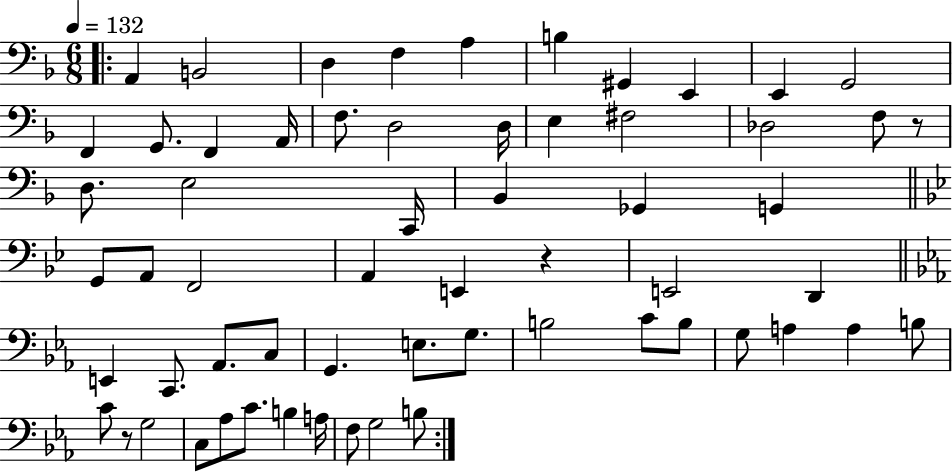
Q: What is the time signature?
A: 6/8